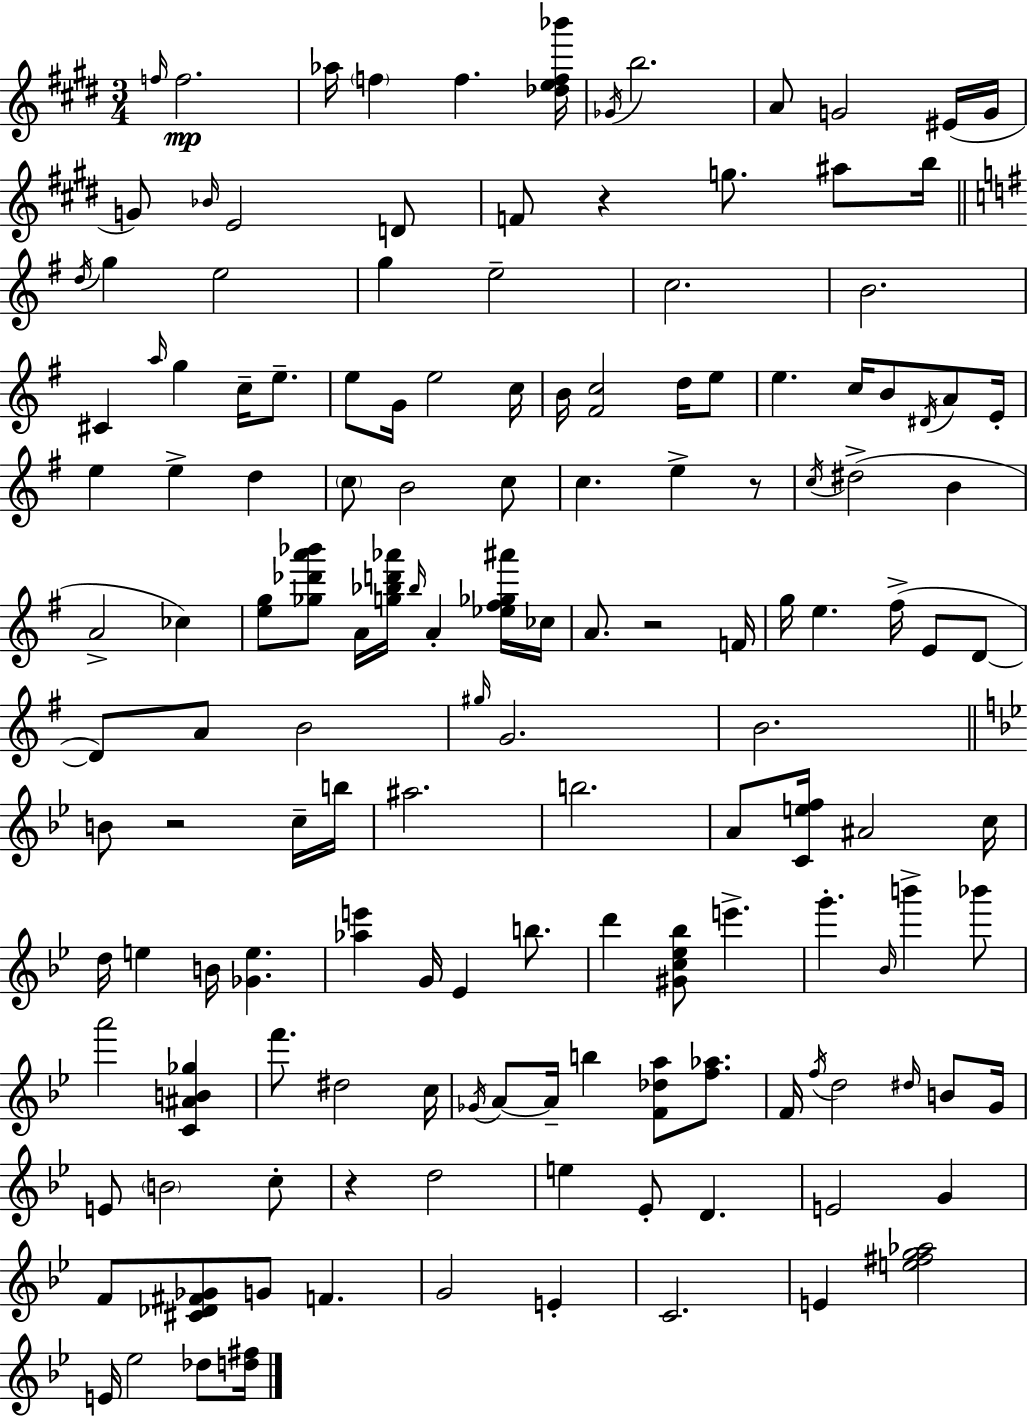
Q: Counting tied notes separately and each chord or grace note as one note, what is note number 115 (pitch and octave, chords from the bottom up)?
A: [F5,Ab5]